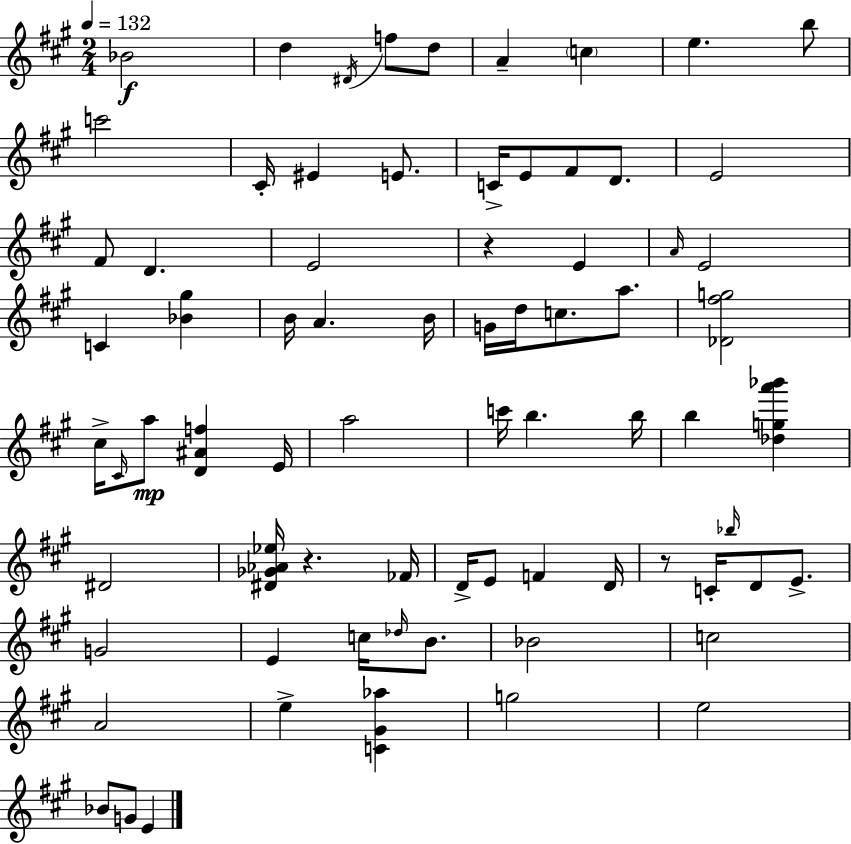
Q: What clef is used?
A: treble